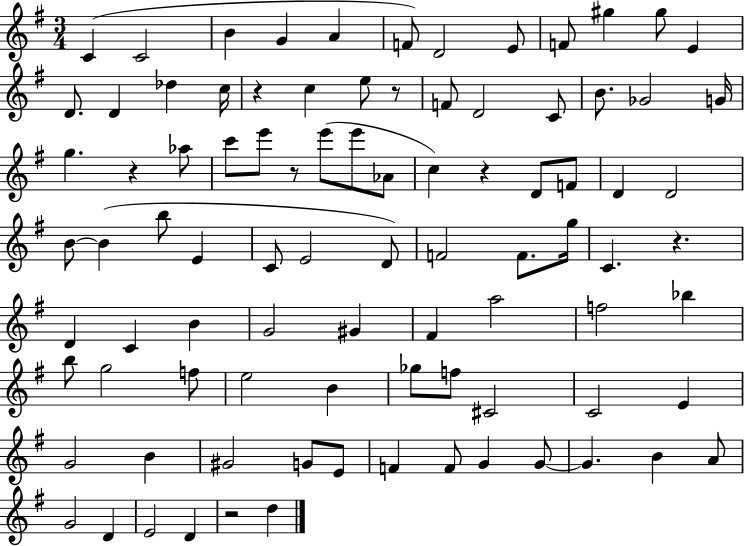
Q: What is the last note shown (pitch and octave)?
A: D5